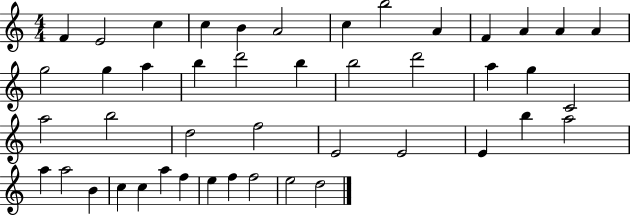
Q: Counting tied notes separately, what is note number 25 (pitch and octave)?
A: A5